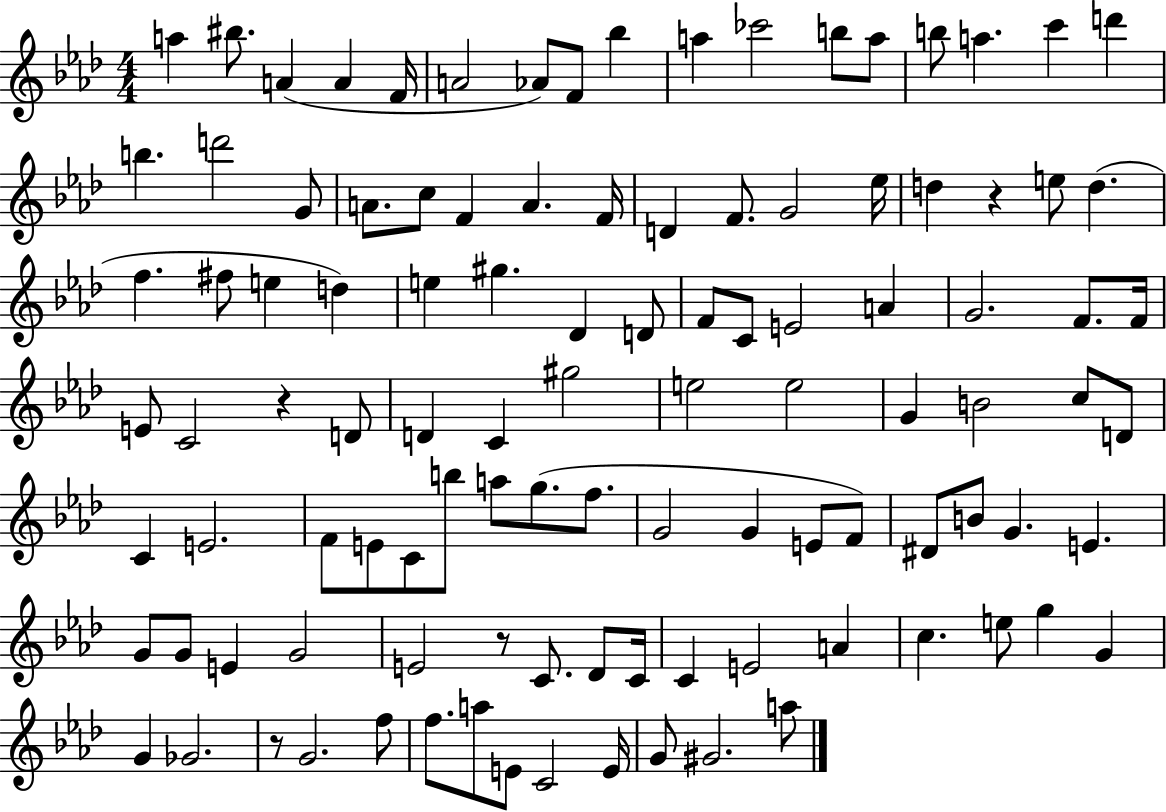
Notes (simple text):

A5/q B#5/e. A4/q A4/q F4/s A4/h Ab4/e F4/e Bb5/q A5/q Cb6/h B5/e A5/e B5/e A5/q. C6/q D6/q B5/q. D6/h G4/e A4/e. C5/e F4/q A4/q. F4/s D4/q F4/e. G4/h Eb5/s D5/q R/q E5/e D5/q. F5/q. F#5/e E5/q D5/q E5/q G#5/q. Db4/q D4/e F4/e C4/e E4/h A4/q G4/h. F4/e. F4/s E4/e C4/h R/q D4/e D4/q C4/q G#5/h E5/h E5/h G4/q B4/h C5/e D4/e C4/q E4/h. F4/e E4/e C4/e B5/e A5/e G5/e. F5/e. G4/h G4/q E4/e F4/e D#4/e B4/e G4/q. E4/q. G4/e G4/e E4/q G4/h E4/h R/e C4/e. Db4/e C4/s C4/q E4/h A4/q C5/q. E5/e G5/q G4/q G4/q Gb4/h. R/e G4/h. F5/e F5/e. A5/e E4/e C4/h E4/s G4/e G#4/h. A5/e